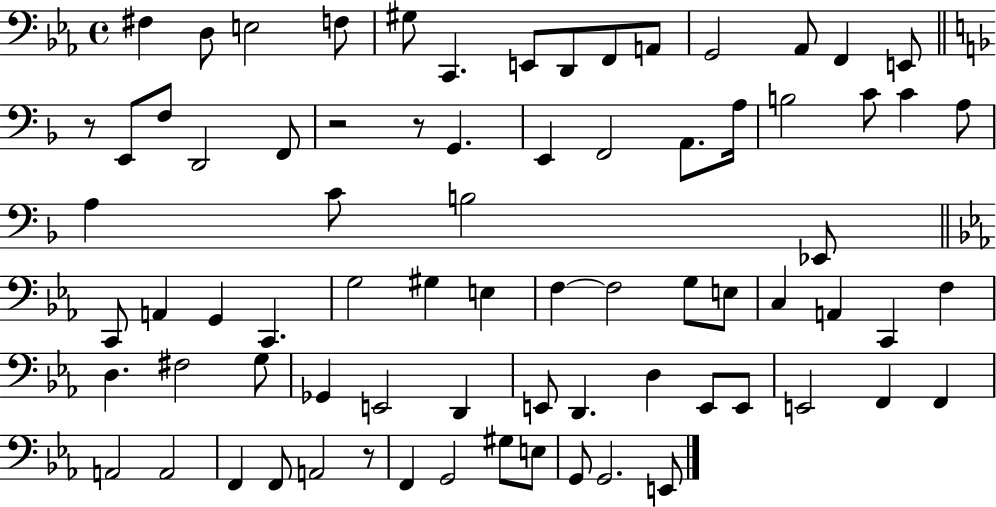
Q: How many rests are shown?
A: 4